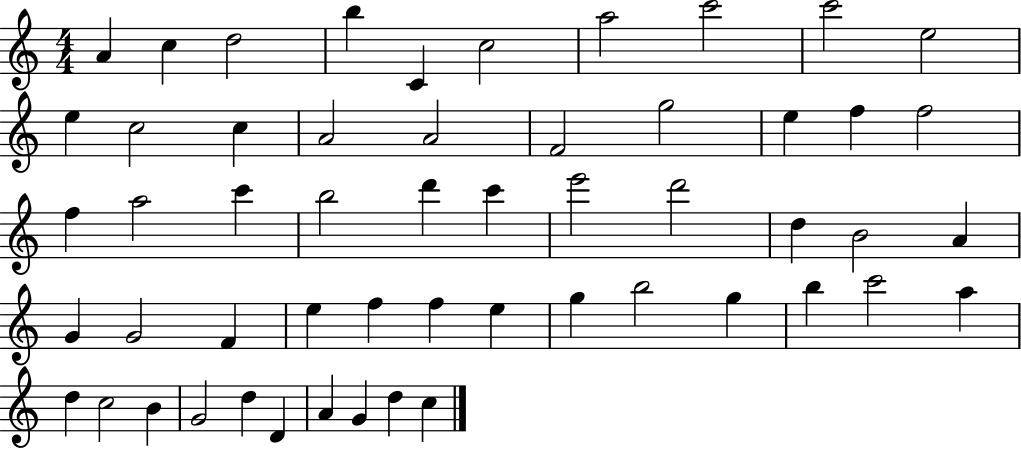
X:1
T:
M:4/4
L:1/8
K:C
A2 c2 d4 | b2 C2 c4 | a4 c'4 | c'4 e4 |
e2 c4 c2 | A4 A4 | F4 g4 | e2 f2 f4 |
f2 a4 c'2 | b4 d'2 c'2 | e'4 d'4 | d2 B4 A2 |
G2 G4 F2 | e2 f2 f2 e2 | g2 b4 g2 | b2 c'4 a2 |
d2 c4 B2 | G4 d2 D2 | A2 G2 d2 c2 |]